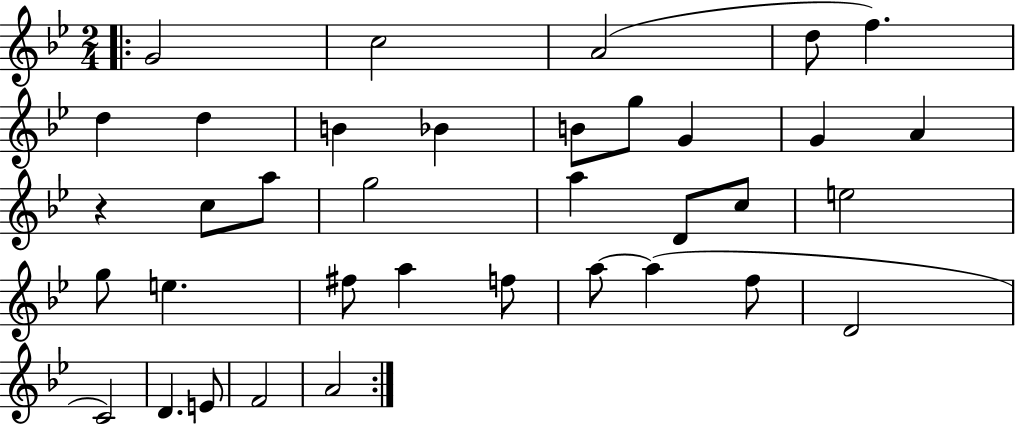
G4/h C5/h A4/h D5/e F5/q. D5/q D5/q B4/q Bb4/q B4/e G5/e G4/q G4/q A4/q R/q C5/e A5/e G5/h A5/q D4/e C5/e E5/h G5/e E5/q. F#5/e A5/q F5/e A5/e A5/q F5/e D4/h C4/h D4/q. E4/e F4/h A4/h